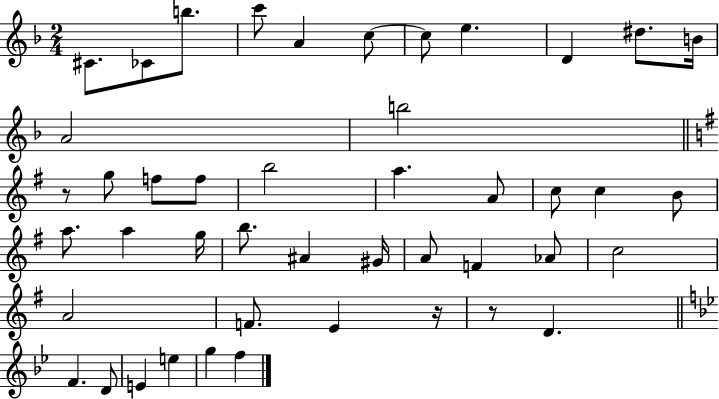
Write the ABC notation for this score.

X:1
T:
M:2/4
L:1/8
K:F
^C3/2 _C =b3/2 | c' A2 c- | c e3 | D2 ^d3/2 =B/2 |
A4 | =b4 ||
K:G
z g =f =f | b4 | a3 A | c c2 B |
a3/2 a2 g/2 | b3/2 ^A2 ^G/2 | A =F2 _A | c4 |
A4 | =F3/2 E2 z/2 | z D3 ||
K:Bb
F3 D | =E2 =e2 | g2 f2 |]